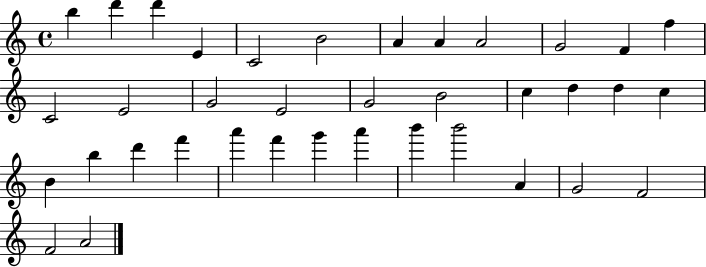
X:1
T:
M:C
L:1/8
K:C
b2 d'2 d'2 E2 | C4 B4 | A2 A2 A4 | G4 F2 f2 |
C4 E4 | G4 E4 | G4 B4 | c2 d2 d2 c2 |
B2 b2 d'2 f'2 | a'2 f'2 g'2 a'2 | b'2 b'4 A2 | G4 F4 |
F4 A4 |]